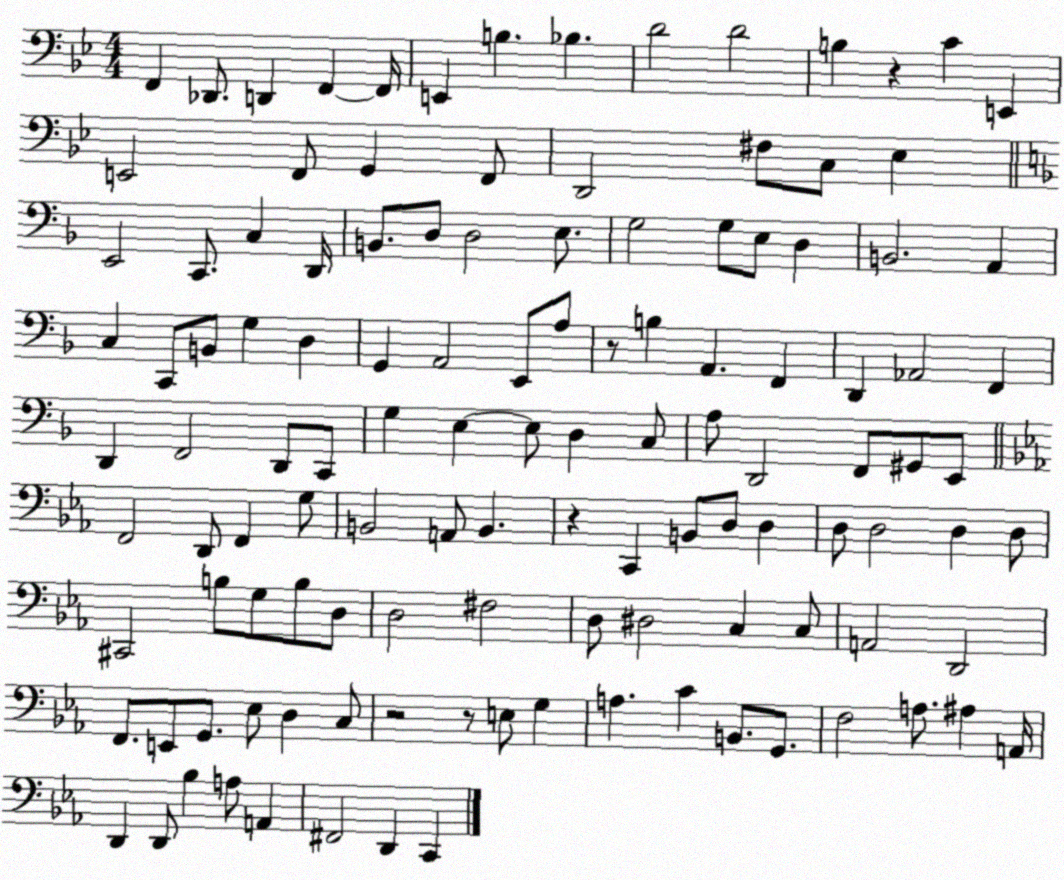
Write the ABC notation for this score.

X:1
T:
M:4/4
L:1/8
K:Bb clef=bass
F,,2 _D,,3/2 =D,,2 F,,2- F,,/2 | =E,,2 =B,3 _B,3 | D4 D4 | =B,2 z2 C2 =E,,2 |
=E,,4 F,, G,,2 F,, | D,,4 ^F, C, E,2 ||
K:F clef=bass
E,,4 C,,3/2 C,2 D,,/2 | =B,,3/2 D, D,4 E,3/2 | G,4 G, E, D,2 | =B,,6 A,,2 |
C,2 C,, =B,, G,2 D,2 | G,,2 A,,4 E,, A, | z =B,2 A,,3 F,,2 | D,,2 _A,,4 F,,2 |
D,,2 F,,4 D,, C,, | G,2 E,2- E, D,2 C, | A, D,,4 F,, ^G,, E,, ||
K:Eb clef=bass
F,,4 D,, F,,2 G, | =B,,4 =A,, =B,,3 | z2 C,,2 =B,, D, D,2 | D, D,4 D,2 D, |
^C,,4 =B, G, =B, D, | D,4 ^F,4 | D, ^D,4 C,2 C, | =A,,4 D,,4 |
F,,3/2 =E,, G,,3/2 _E, D,2 C, | z4 z =E, G,2 | =A,3 C2 =B,,3/2 G,,3/2 | F,4 =A,3/2 ^A,2 =A,,/2 |
D,,2 D,, B,2 =A, =A,,2 | ^F,,4 D,,2 C,,2 |]